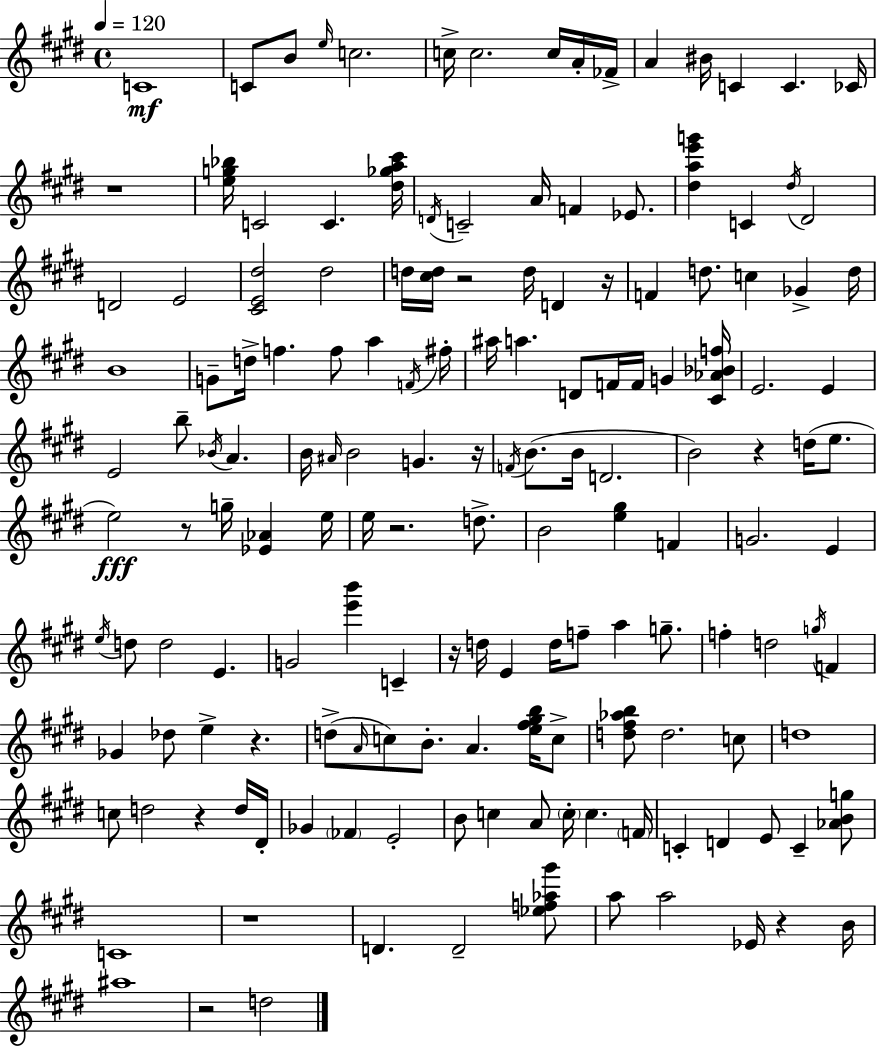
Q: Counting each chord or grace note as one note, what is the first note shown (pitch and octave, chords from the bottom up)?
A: C4